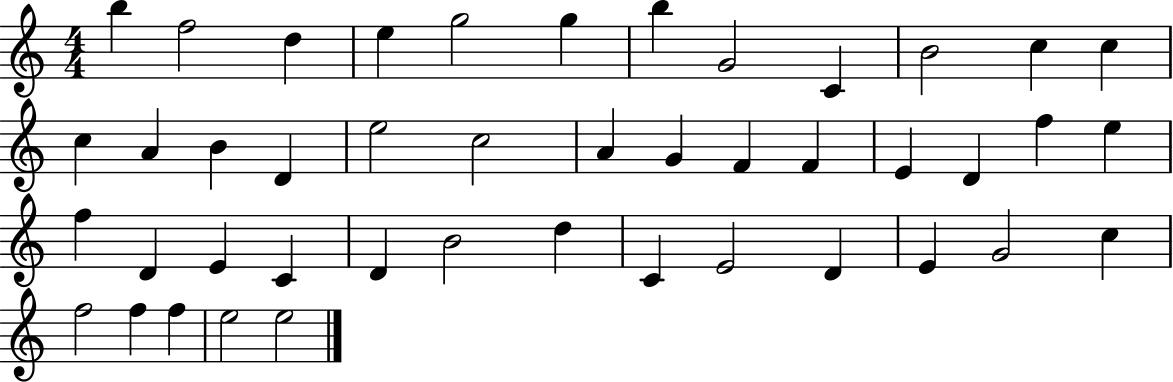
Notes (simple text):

B5/q F5/h D5/q E5/q G5/h G5/q B5/q G4/h C4/q B4/h C5/q C5/q C5/q A4/q B4/q D4/q E5/h C5/h A4/q G4/q F4/q F4/q E4/q D4/q F5/q E5/q F5/q D4/q E4/q C4/q D4/q B4/h D5/q C4/q E4/h D4/q E4/q G4/h C5/q F5/h F5/q F5/q E5/h E5/h